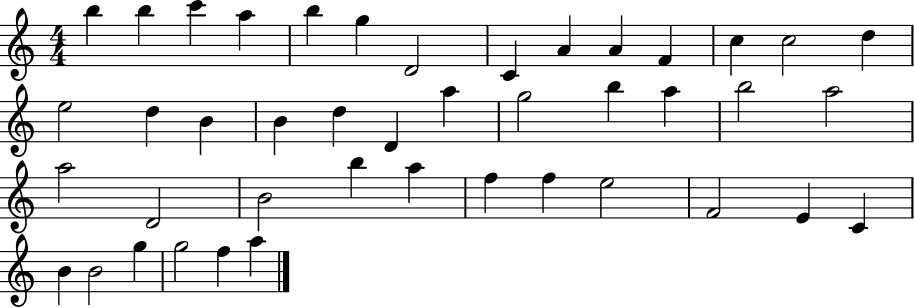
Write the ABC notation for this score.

X:1
T:
M:4/4
L:1/8
K:C
b2 b2 c'2 a2 | b2 g2 D4 | C2 A2 A2 F2 | c2 c4 d2 |
e4 d2 B2 | B2 d2 D2 a2 | g4 b2 a2 | b4 a4 |
a4 D4 | B4 b2 a2 | f2 f2 e4 | F4 E2 C2 |
B2 B4 g2 | g4 f2 a2 |]